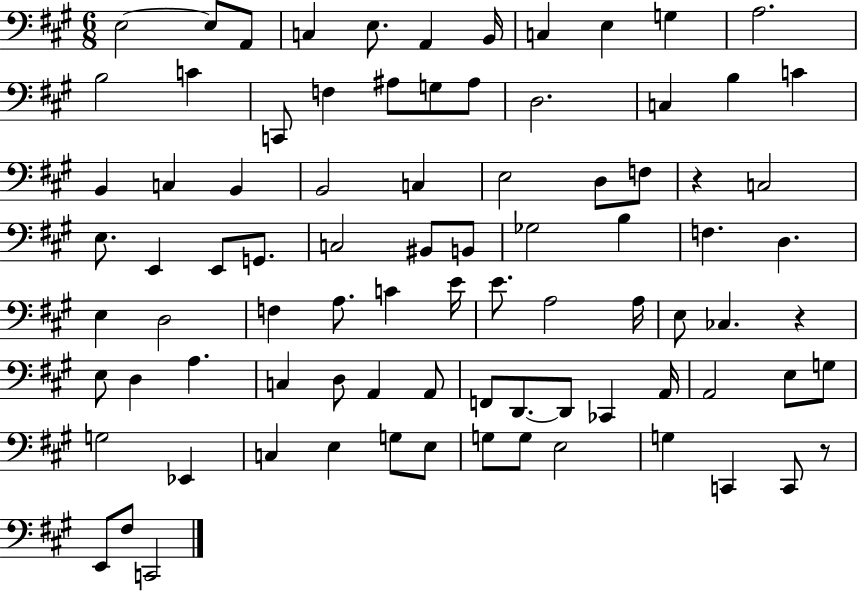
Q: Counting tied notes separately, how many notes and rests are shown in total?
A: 86